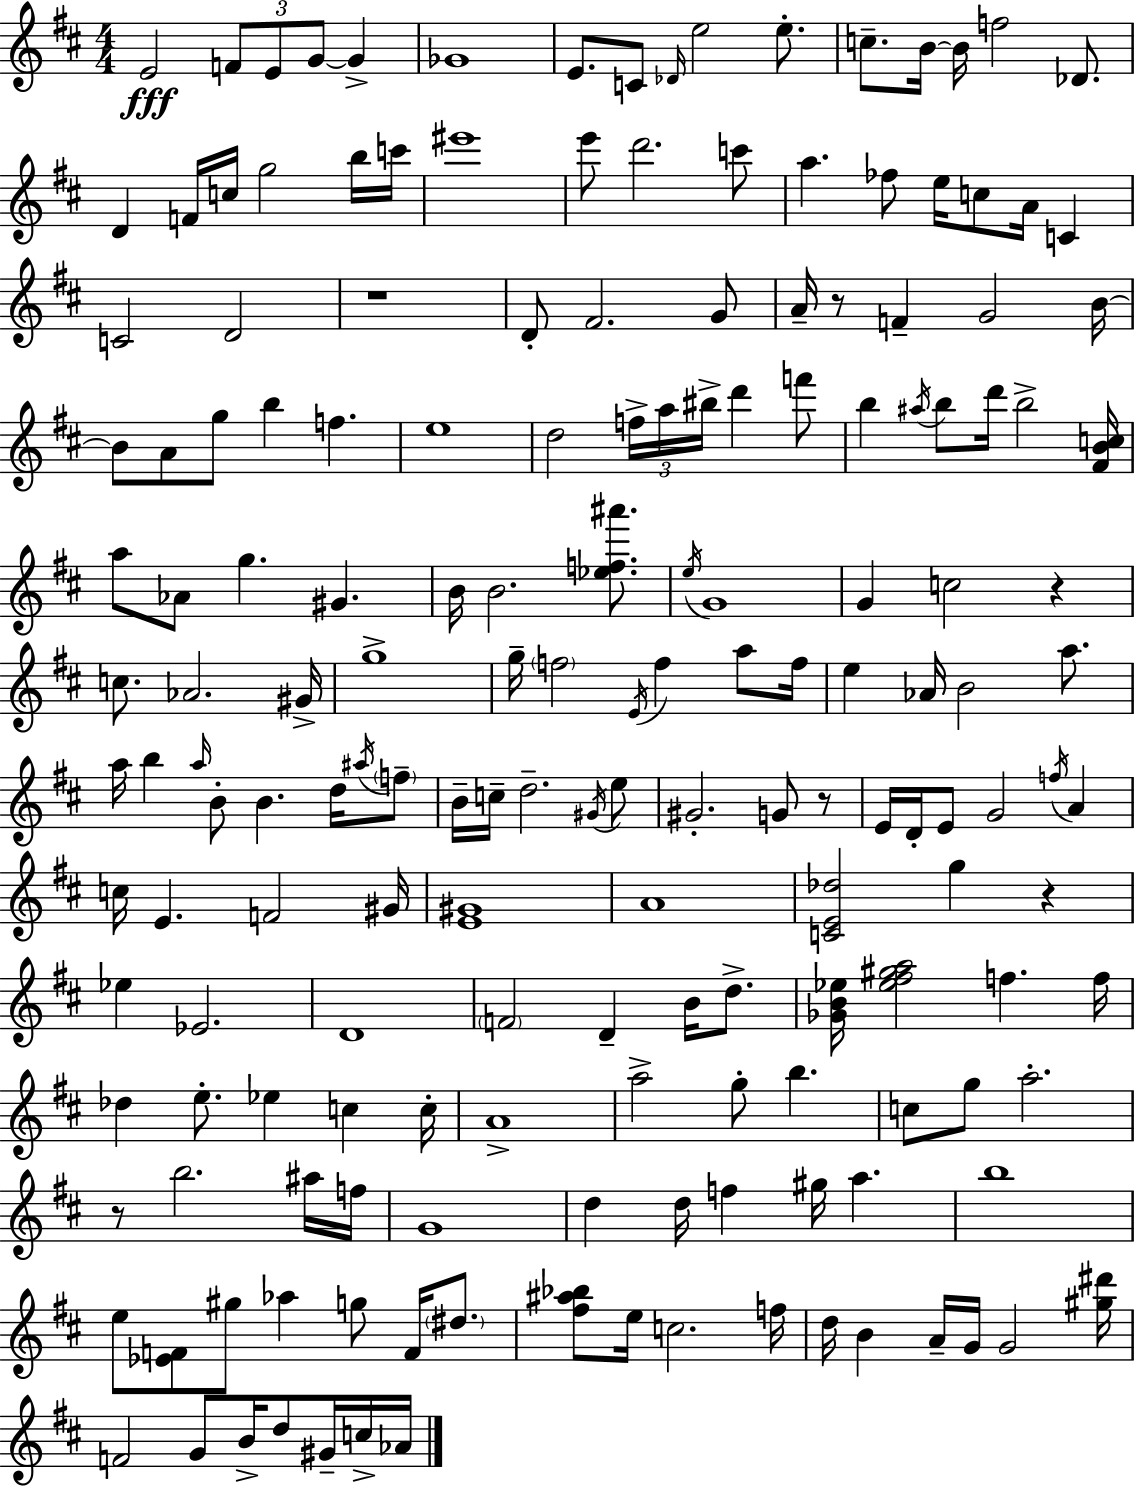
{
  \clef treble
  \numericTimeSignature
  \time 4/4
  \key d \major
  e'2\fff \tuplet 3/2 { f'8 e'8 g'8~ } g'4-> | ges'1 | e'8. c'8 \grace { des'16 } e''2 e''8.-. | c''8.-- b'16~ b'16 f''2 des'8. | \break d'4 f'16 c''16 g''2 b''16 c'''16 | eis'''1 | e'''8 d'''2. c'''8 | a''4. fes''8 e''16 c''8 a'16 c'4 | \break c'2 d'2 | r1 | d'8-. fis'2. g'8 | a'16-- r8 f'4-- g'2 b'16~ | \break b'8 a'8 g''8 b''4 f''4. | e''1 | d''2 \tuplet 3/2 { f''16-> a''16 bis''16-> } d'''4 f'''8 | b''4 \acciaccatura { ais''16 } b''8 d'''16 b''2-> <fis' b' c''>16 | \break a''8 aes'8 g''4. gis'4. | b'16 b'2. <ees'' f'' ais'''>8. | \acciaccatura { e''16 } g'1 | g'4 c''2 r4 | \break c''8. aes'2. gis'16-> | g''1-> | g''16-- \parenthesize f''2 \acciaccatura { e'16 } f''4 a''8 f''16 | e''4 aes'16 b'2 a''8. | \break a''16 b''4 \grace { a''16 } b'8-. b'4. d''16 \acciaccatura { ais''16 } \parenthesize f''8-- | b'16-- c''16-- d''2.-- \acciaccatura { gis'16 } e''8 | gis'2.-. g'8 r8 | e'16 d'16-. e'8 g'2 \acciaccatura { f''16 } a'4 | \break c''16 e'4. f'2 gis'16 | <e' gis'>1 | a'1 | <c' e' des''>2 g''4 r4 | \break ees''4 ees'2. | d'1 | \parenthesize f'2 d'4-- b'16 d''8.-> | <ges' b' ees''>16 <ees'' fis'' gis'' a''>2 f''4. f''16 | \break des''4 e''8.-. ees''4 c''4 c''16-. | a'1-> | a''2-> g''8-. b''4. | c''8 g''8 a''2.-. | \break r8 b''2. ais''16 f''16 | g'1 | d''4 d''16 f''4 gis''16 a''4. | b''1 | \break e''8 <ees' f'>8 gis''8 aes''4 g''8 f'16 \parenthesize dis''8. | <fis'' ais'' bes''>8 e''16 c''2. f''16 | d''16 b'4 a'16-- g'16 g'2 <gis'' dis'''>16 | f'2 g'8 b'16-> d''8 gis'16-- c''16-> aes'16 | \break \bar "|."
}